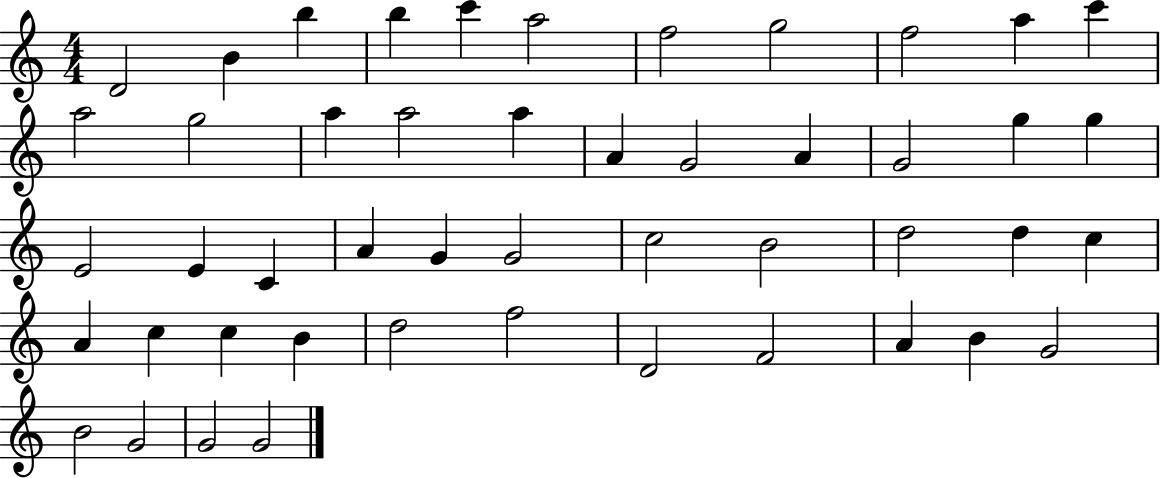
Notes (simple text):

D4/h B4/q B5/q B5/q C6/q A5/h F5/h G5/h F5/h A5/q C6/q A5/h G5/h A5/q A5/h A5/q A4/q G4/h A4/q G4/h G5/q G5/q E4/h E4/q C4/q A4/q G4/q G4/h C5/h B4/h D5/h D5/q C5/q A4/q C5/q C5/q B4/q D5/h F5/h D4/h F4/h A4/q B4/q G4/h B4/h G4/h G4/h G4/h